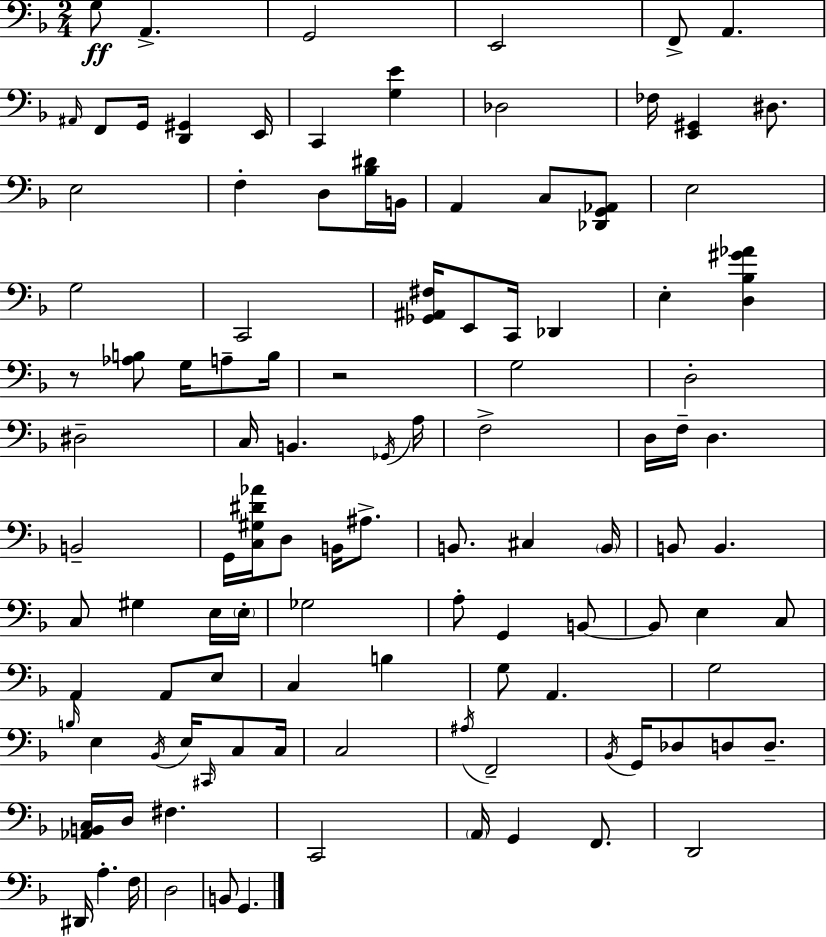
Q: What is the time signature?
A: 2/4